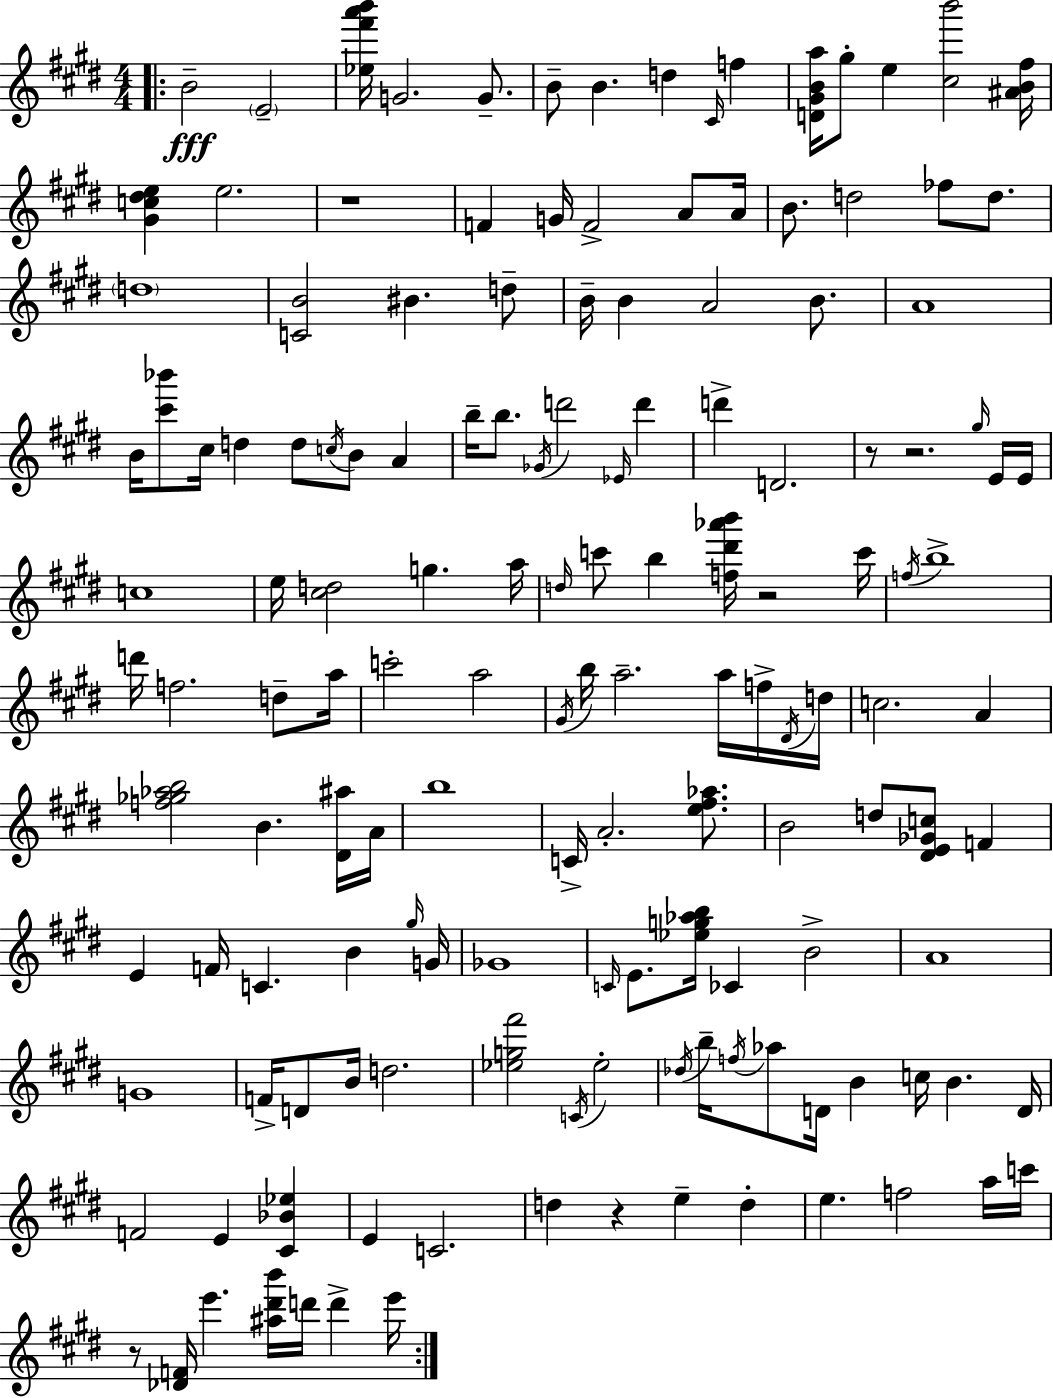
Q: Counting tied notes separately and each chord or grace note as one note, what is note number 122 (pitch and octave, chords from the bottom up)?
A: B4